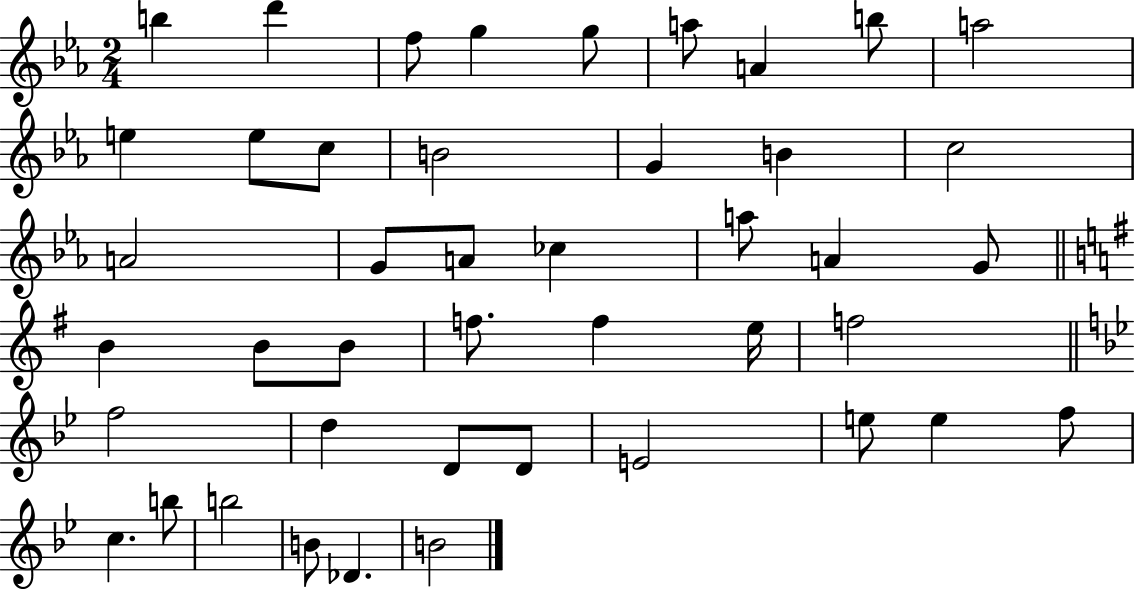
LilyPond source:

{
  \clef treble
  \numericTimeSignature
  \time 2/4
  \key ees \major
  b''4 d'''4 | f''8 g''4 g''8 | a''8 a'4 b''8 | a''2 | \break e''4 e''8 c''8 | b'2 | g'4 b'4 | c''2 | \break a'2 | g'8 a'8 ces''4 | a''8 a'4 g'8 | \bar "||" \break \key g \major b'4 b'8 b'8 | f''8. f''4 e''16 | f''2 | \bar "||" \break \key bes \major f''2 | d''4 d'8 d'8 | e'2 | e''8 e''4 f''8 | \break c''4. b''8 | b''2 | b'8 des'4. | b'2 | \break \bar "|."
}